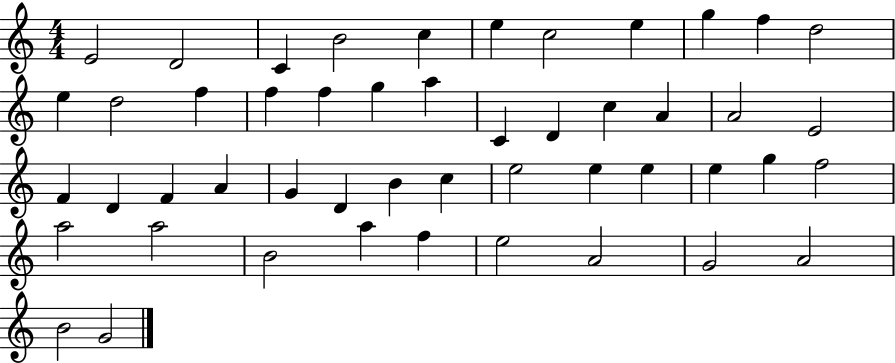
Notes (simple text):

E4/h D4/h C4/q B4/h C5/q E5/q C5/h E5/q G5/q F5/q D5/h E5/q D5/h F5/q F5/q F5/q G5/q A5/q C4/q D4/q C5/q A4/q A4/h E4/h F4/q D4/q F4/q A4/q G4/q D4/q B4/q C5/q E5/h E5/q E5/q E5/q G5/q F5/h A5/h A5/h B4/h A5/q F5/q E5/h A4/h G4/h A4/h B4/h G4/h